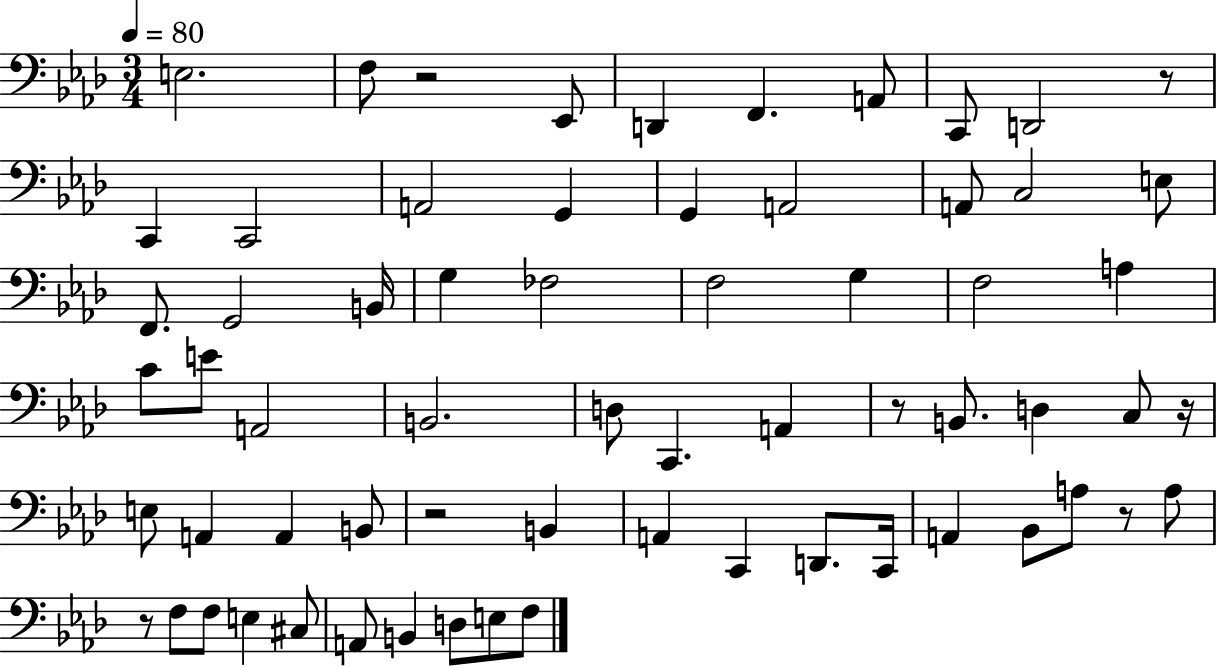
E3/h. F3/e R/h Eb2/e D2/q F2/q. A2/e C2/e D2/h R/e C2/q C2/h A2/h G2/q G2/q A2/h A2/e C3/h E3/e F2/e. G2/h B2/s G3/q Fb3/h F3/h G3/q F3/h A3/q C4/e E4/e A2/h B2/h. D3/e C2/q. A2/q R/e B2/e. D3/q C3/e R/s E3/e A2/q A2/q B2/e R/h B2/q A2/q C2/q D2/e. C2/s A2/q Bb2/e A3/e R/e A3/e R/e F3/e F3/e E3/q C#3/e A2/e B2/q D3/e E3/e F3/e